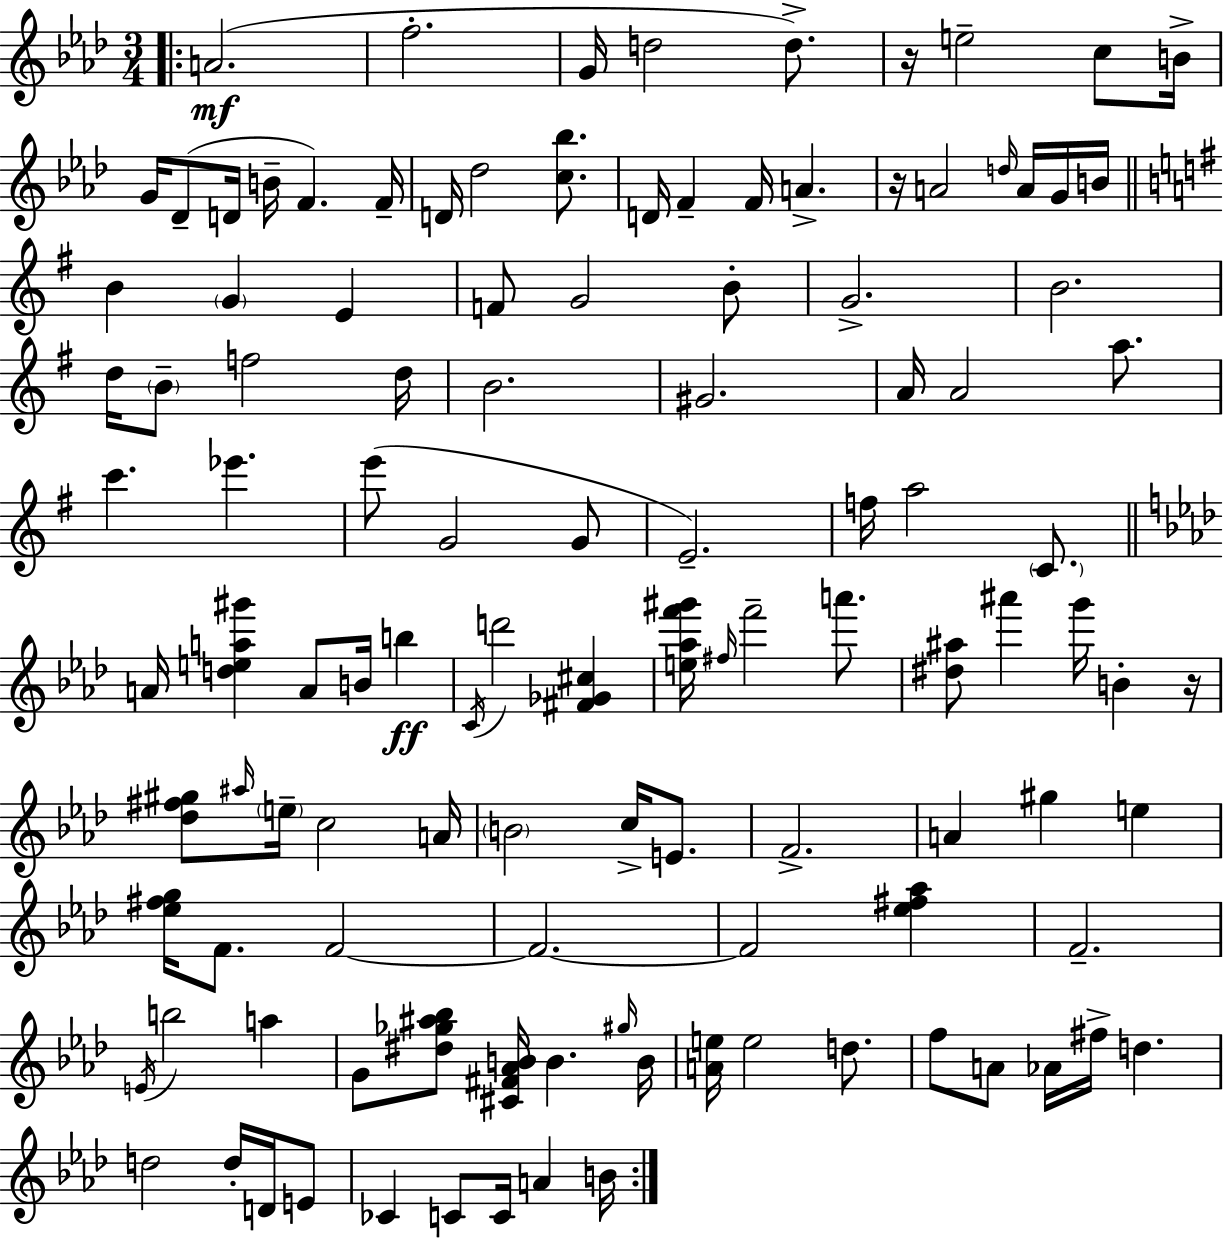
{
  \clef treble
  \numericTimeSignature
  \time 3/4
  \key f \minor
  \repeat volta 2 { \bar ".|:" a'2.(\mf | f''2.-. | g'16 d''2 d''8.->) | r16 e''2-- c''8 b'16-> | \break g'16 des'8--( d'16 b'16-- f'4.) f'16-- | d'16 des''2 <c'' bes''>8. | d'16 f'4-- f'16 a'4.-> | r16 a'2 \grace { d''16 } a'16 g'16 b'16 | \break \bar "||" \break \key g \major b'4 \parenthesize g'4 e'4 | f'8 g'2 b'8-. | g'2.-> | b'2. | \break d''16 \parenthesize b'8-- f''2 d''16 | b'2. | gis'2. | a'16 a'2 a''8. | \break c'''4. ees'''4. | e'''8( g'2 g'8 | e'2.--) | f''16 a''2 \parenthesize c'8. | \break \bar "||" \break \key f \minor a'16 <d'' e'' a'' gis'''>4 a'8 b'16 b''4\ff | \acciaccatura { c'16 } d'''2 <fis' ges' cis''>4 | <e'' aes'' f''' gis'''>16 \grace { fis''16 } f'''2-- a'''8. | <dis'' ais''>8 ais'''4 g'''16 b'4-. r16 | \break <des'' fis'' gis''>8 \grace { ais''16 } \parenthesize e''16-- c''2 a'16 | \parenthesize b'2 c''16-> e'8. | f'2.-> | a'4 gis''4 e''4 | \break <ees'' fis'' g''>16 f'8. f'2~ | f'2.~ | f'2 <ees'' fis'' aes''>4 | f'2.-- | \break \acciaccatura { e'16 } b''2 a''4 | g'8 <dis'' ges'' ais'' bes''>8 <cis' fis' aes' b'>16 b'4. \grace { gis''16 } b'16 | <a' e''>16 e''2 d''8. | f''8 a'8 aes'16 fis''16-> d''4. | \break d''2 d''16-. d'16 e'8 | ces'4 c'8 c'16 a'4 b'16 | }
}